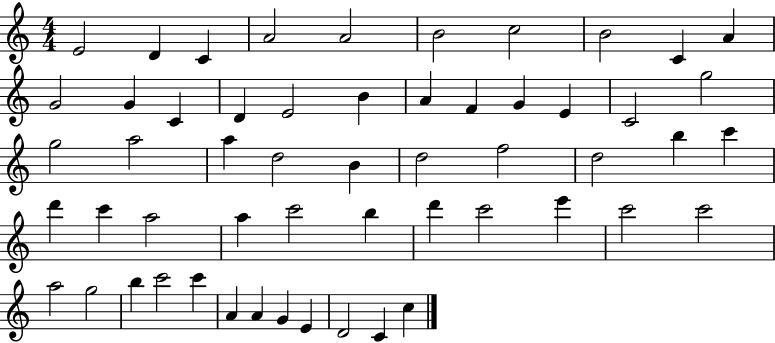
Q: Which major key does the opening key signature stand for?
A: C major